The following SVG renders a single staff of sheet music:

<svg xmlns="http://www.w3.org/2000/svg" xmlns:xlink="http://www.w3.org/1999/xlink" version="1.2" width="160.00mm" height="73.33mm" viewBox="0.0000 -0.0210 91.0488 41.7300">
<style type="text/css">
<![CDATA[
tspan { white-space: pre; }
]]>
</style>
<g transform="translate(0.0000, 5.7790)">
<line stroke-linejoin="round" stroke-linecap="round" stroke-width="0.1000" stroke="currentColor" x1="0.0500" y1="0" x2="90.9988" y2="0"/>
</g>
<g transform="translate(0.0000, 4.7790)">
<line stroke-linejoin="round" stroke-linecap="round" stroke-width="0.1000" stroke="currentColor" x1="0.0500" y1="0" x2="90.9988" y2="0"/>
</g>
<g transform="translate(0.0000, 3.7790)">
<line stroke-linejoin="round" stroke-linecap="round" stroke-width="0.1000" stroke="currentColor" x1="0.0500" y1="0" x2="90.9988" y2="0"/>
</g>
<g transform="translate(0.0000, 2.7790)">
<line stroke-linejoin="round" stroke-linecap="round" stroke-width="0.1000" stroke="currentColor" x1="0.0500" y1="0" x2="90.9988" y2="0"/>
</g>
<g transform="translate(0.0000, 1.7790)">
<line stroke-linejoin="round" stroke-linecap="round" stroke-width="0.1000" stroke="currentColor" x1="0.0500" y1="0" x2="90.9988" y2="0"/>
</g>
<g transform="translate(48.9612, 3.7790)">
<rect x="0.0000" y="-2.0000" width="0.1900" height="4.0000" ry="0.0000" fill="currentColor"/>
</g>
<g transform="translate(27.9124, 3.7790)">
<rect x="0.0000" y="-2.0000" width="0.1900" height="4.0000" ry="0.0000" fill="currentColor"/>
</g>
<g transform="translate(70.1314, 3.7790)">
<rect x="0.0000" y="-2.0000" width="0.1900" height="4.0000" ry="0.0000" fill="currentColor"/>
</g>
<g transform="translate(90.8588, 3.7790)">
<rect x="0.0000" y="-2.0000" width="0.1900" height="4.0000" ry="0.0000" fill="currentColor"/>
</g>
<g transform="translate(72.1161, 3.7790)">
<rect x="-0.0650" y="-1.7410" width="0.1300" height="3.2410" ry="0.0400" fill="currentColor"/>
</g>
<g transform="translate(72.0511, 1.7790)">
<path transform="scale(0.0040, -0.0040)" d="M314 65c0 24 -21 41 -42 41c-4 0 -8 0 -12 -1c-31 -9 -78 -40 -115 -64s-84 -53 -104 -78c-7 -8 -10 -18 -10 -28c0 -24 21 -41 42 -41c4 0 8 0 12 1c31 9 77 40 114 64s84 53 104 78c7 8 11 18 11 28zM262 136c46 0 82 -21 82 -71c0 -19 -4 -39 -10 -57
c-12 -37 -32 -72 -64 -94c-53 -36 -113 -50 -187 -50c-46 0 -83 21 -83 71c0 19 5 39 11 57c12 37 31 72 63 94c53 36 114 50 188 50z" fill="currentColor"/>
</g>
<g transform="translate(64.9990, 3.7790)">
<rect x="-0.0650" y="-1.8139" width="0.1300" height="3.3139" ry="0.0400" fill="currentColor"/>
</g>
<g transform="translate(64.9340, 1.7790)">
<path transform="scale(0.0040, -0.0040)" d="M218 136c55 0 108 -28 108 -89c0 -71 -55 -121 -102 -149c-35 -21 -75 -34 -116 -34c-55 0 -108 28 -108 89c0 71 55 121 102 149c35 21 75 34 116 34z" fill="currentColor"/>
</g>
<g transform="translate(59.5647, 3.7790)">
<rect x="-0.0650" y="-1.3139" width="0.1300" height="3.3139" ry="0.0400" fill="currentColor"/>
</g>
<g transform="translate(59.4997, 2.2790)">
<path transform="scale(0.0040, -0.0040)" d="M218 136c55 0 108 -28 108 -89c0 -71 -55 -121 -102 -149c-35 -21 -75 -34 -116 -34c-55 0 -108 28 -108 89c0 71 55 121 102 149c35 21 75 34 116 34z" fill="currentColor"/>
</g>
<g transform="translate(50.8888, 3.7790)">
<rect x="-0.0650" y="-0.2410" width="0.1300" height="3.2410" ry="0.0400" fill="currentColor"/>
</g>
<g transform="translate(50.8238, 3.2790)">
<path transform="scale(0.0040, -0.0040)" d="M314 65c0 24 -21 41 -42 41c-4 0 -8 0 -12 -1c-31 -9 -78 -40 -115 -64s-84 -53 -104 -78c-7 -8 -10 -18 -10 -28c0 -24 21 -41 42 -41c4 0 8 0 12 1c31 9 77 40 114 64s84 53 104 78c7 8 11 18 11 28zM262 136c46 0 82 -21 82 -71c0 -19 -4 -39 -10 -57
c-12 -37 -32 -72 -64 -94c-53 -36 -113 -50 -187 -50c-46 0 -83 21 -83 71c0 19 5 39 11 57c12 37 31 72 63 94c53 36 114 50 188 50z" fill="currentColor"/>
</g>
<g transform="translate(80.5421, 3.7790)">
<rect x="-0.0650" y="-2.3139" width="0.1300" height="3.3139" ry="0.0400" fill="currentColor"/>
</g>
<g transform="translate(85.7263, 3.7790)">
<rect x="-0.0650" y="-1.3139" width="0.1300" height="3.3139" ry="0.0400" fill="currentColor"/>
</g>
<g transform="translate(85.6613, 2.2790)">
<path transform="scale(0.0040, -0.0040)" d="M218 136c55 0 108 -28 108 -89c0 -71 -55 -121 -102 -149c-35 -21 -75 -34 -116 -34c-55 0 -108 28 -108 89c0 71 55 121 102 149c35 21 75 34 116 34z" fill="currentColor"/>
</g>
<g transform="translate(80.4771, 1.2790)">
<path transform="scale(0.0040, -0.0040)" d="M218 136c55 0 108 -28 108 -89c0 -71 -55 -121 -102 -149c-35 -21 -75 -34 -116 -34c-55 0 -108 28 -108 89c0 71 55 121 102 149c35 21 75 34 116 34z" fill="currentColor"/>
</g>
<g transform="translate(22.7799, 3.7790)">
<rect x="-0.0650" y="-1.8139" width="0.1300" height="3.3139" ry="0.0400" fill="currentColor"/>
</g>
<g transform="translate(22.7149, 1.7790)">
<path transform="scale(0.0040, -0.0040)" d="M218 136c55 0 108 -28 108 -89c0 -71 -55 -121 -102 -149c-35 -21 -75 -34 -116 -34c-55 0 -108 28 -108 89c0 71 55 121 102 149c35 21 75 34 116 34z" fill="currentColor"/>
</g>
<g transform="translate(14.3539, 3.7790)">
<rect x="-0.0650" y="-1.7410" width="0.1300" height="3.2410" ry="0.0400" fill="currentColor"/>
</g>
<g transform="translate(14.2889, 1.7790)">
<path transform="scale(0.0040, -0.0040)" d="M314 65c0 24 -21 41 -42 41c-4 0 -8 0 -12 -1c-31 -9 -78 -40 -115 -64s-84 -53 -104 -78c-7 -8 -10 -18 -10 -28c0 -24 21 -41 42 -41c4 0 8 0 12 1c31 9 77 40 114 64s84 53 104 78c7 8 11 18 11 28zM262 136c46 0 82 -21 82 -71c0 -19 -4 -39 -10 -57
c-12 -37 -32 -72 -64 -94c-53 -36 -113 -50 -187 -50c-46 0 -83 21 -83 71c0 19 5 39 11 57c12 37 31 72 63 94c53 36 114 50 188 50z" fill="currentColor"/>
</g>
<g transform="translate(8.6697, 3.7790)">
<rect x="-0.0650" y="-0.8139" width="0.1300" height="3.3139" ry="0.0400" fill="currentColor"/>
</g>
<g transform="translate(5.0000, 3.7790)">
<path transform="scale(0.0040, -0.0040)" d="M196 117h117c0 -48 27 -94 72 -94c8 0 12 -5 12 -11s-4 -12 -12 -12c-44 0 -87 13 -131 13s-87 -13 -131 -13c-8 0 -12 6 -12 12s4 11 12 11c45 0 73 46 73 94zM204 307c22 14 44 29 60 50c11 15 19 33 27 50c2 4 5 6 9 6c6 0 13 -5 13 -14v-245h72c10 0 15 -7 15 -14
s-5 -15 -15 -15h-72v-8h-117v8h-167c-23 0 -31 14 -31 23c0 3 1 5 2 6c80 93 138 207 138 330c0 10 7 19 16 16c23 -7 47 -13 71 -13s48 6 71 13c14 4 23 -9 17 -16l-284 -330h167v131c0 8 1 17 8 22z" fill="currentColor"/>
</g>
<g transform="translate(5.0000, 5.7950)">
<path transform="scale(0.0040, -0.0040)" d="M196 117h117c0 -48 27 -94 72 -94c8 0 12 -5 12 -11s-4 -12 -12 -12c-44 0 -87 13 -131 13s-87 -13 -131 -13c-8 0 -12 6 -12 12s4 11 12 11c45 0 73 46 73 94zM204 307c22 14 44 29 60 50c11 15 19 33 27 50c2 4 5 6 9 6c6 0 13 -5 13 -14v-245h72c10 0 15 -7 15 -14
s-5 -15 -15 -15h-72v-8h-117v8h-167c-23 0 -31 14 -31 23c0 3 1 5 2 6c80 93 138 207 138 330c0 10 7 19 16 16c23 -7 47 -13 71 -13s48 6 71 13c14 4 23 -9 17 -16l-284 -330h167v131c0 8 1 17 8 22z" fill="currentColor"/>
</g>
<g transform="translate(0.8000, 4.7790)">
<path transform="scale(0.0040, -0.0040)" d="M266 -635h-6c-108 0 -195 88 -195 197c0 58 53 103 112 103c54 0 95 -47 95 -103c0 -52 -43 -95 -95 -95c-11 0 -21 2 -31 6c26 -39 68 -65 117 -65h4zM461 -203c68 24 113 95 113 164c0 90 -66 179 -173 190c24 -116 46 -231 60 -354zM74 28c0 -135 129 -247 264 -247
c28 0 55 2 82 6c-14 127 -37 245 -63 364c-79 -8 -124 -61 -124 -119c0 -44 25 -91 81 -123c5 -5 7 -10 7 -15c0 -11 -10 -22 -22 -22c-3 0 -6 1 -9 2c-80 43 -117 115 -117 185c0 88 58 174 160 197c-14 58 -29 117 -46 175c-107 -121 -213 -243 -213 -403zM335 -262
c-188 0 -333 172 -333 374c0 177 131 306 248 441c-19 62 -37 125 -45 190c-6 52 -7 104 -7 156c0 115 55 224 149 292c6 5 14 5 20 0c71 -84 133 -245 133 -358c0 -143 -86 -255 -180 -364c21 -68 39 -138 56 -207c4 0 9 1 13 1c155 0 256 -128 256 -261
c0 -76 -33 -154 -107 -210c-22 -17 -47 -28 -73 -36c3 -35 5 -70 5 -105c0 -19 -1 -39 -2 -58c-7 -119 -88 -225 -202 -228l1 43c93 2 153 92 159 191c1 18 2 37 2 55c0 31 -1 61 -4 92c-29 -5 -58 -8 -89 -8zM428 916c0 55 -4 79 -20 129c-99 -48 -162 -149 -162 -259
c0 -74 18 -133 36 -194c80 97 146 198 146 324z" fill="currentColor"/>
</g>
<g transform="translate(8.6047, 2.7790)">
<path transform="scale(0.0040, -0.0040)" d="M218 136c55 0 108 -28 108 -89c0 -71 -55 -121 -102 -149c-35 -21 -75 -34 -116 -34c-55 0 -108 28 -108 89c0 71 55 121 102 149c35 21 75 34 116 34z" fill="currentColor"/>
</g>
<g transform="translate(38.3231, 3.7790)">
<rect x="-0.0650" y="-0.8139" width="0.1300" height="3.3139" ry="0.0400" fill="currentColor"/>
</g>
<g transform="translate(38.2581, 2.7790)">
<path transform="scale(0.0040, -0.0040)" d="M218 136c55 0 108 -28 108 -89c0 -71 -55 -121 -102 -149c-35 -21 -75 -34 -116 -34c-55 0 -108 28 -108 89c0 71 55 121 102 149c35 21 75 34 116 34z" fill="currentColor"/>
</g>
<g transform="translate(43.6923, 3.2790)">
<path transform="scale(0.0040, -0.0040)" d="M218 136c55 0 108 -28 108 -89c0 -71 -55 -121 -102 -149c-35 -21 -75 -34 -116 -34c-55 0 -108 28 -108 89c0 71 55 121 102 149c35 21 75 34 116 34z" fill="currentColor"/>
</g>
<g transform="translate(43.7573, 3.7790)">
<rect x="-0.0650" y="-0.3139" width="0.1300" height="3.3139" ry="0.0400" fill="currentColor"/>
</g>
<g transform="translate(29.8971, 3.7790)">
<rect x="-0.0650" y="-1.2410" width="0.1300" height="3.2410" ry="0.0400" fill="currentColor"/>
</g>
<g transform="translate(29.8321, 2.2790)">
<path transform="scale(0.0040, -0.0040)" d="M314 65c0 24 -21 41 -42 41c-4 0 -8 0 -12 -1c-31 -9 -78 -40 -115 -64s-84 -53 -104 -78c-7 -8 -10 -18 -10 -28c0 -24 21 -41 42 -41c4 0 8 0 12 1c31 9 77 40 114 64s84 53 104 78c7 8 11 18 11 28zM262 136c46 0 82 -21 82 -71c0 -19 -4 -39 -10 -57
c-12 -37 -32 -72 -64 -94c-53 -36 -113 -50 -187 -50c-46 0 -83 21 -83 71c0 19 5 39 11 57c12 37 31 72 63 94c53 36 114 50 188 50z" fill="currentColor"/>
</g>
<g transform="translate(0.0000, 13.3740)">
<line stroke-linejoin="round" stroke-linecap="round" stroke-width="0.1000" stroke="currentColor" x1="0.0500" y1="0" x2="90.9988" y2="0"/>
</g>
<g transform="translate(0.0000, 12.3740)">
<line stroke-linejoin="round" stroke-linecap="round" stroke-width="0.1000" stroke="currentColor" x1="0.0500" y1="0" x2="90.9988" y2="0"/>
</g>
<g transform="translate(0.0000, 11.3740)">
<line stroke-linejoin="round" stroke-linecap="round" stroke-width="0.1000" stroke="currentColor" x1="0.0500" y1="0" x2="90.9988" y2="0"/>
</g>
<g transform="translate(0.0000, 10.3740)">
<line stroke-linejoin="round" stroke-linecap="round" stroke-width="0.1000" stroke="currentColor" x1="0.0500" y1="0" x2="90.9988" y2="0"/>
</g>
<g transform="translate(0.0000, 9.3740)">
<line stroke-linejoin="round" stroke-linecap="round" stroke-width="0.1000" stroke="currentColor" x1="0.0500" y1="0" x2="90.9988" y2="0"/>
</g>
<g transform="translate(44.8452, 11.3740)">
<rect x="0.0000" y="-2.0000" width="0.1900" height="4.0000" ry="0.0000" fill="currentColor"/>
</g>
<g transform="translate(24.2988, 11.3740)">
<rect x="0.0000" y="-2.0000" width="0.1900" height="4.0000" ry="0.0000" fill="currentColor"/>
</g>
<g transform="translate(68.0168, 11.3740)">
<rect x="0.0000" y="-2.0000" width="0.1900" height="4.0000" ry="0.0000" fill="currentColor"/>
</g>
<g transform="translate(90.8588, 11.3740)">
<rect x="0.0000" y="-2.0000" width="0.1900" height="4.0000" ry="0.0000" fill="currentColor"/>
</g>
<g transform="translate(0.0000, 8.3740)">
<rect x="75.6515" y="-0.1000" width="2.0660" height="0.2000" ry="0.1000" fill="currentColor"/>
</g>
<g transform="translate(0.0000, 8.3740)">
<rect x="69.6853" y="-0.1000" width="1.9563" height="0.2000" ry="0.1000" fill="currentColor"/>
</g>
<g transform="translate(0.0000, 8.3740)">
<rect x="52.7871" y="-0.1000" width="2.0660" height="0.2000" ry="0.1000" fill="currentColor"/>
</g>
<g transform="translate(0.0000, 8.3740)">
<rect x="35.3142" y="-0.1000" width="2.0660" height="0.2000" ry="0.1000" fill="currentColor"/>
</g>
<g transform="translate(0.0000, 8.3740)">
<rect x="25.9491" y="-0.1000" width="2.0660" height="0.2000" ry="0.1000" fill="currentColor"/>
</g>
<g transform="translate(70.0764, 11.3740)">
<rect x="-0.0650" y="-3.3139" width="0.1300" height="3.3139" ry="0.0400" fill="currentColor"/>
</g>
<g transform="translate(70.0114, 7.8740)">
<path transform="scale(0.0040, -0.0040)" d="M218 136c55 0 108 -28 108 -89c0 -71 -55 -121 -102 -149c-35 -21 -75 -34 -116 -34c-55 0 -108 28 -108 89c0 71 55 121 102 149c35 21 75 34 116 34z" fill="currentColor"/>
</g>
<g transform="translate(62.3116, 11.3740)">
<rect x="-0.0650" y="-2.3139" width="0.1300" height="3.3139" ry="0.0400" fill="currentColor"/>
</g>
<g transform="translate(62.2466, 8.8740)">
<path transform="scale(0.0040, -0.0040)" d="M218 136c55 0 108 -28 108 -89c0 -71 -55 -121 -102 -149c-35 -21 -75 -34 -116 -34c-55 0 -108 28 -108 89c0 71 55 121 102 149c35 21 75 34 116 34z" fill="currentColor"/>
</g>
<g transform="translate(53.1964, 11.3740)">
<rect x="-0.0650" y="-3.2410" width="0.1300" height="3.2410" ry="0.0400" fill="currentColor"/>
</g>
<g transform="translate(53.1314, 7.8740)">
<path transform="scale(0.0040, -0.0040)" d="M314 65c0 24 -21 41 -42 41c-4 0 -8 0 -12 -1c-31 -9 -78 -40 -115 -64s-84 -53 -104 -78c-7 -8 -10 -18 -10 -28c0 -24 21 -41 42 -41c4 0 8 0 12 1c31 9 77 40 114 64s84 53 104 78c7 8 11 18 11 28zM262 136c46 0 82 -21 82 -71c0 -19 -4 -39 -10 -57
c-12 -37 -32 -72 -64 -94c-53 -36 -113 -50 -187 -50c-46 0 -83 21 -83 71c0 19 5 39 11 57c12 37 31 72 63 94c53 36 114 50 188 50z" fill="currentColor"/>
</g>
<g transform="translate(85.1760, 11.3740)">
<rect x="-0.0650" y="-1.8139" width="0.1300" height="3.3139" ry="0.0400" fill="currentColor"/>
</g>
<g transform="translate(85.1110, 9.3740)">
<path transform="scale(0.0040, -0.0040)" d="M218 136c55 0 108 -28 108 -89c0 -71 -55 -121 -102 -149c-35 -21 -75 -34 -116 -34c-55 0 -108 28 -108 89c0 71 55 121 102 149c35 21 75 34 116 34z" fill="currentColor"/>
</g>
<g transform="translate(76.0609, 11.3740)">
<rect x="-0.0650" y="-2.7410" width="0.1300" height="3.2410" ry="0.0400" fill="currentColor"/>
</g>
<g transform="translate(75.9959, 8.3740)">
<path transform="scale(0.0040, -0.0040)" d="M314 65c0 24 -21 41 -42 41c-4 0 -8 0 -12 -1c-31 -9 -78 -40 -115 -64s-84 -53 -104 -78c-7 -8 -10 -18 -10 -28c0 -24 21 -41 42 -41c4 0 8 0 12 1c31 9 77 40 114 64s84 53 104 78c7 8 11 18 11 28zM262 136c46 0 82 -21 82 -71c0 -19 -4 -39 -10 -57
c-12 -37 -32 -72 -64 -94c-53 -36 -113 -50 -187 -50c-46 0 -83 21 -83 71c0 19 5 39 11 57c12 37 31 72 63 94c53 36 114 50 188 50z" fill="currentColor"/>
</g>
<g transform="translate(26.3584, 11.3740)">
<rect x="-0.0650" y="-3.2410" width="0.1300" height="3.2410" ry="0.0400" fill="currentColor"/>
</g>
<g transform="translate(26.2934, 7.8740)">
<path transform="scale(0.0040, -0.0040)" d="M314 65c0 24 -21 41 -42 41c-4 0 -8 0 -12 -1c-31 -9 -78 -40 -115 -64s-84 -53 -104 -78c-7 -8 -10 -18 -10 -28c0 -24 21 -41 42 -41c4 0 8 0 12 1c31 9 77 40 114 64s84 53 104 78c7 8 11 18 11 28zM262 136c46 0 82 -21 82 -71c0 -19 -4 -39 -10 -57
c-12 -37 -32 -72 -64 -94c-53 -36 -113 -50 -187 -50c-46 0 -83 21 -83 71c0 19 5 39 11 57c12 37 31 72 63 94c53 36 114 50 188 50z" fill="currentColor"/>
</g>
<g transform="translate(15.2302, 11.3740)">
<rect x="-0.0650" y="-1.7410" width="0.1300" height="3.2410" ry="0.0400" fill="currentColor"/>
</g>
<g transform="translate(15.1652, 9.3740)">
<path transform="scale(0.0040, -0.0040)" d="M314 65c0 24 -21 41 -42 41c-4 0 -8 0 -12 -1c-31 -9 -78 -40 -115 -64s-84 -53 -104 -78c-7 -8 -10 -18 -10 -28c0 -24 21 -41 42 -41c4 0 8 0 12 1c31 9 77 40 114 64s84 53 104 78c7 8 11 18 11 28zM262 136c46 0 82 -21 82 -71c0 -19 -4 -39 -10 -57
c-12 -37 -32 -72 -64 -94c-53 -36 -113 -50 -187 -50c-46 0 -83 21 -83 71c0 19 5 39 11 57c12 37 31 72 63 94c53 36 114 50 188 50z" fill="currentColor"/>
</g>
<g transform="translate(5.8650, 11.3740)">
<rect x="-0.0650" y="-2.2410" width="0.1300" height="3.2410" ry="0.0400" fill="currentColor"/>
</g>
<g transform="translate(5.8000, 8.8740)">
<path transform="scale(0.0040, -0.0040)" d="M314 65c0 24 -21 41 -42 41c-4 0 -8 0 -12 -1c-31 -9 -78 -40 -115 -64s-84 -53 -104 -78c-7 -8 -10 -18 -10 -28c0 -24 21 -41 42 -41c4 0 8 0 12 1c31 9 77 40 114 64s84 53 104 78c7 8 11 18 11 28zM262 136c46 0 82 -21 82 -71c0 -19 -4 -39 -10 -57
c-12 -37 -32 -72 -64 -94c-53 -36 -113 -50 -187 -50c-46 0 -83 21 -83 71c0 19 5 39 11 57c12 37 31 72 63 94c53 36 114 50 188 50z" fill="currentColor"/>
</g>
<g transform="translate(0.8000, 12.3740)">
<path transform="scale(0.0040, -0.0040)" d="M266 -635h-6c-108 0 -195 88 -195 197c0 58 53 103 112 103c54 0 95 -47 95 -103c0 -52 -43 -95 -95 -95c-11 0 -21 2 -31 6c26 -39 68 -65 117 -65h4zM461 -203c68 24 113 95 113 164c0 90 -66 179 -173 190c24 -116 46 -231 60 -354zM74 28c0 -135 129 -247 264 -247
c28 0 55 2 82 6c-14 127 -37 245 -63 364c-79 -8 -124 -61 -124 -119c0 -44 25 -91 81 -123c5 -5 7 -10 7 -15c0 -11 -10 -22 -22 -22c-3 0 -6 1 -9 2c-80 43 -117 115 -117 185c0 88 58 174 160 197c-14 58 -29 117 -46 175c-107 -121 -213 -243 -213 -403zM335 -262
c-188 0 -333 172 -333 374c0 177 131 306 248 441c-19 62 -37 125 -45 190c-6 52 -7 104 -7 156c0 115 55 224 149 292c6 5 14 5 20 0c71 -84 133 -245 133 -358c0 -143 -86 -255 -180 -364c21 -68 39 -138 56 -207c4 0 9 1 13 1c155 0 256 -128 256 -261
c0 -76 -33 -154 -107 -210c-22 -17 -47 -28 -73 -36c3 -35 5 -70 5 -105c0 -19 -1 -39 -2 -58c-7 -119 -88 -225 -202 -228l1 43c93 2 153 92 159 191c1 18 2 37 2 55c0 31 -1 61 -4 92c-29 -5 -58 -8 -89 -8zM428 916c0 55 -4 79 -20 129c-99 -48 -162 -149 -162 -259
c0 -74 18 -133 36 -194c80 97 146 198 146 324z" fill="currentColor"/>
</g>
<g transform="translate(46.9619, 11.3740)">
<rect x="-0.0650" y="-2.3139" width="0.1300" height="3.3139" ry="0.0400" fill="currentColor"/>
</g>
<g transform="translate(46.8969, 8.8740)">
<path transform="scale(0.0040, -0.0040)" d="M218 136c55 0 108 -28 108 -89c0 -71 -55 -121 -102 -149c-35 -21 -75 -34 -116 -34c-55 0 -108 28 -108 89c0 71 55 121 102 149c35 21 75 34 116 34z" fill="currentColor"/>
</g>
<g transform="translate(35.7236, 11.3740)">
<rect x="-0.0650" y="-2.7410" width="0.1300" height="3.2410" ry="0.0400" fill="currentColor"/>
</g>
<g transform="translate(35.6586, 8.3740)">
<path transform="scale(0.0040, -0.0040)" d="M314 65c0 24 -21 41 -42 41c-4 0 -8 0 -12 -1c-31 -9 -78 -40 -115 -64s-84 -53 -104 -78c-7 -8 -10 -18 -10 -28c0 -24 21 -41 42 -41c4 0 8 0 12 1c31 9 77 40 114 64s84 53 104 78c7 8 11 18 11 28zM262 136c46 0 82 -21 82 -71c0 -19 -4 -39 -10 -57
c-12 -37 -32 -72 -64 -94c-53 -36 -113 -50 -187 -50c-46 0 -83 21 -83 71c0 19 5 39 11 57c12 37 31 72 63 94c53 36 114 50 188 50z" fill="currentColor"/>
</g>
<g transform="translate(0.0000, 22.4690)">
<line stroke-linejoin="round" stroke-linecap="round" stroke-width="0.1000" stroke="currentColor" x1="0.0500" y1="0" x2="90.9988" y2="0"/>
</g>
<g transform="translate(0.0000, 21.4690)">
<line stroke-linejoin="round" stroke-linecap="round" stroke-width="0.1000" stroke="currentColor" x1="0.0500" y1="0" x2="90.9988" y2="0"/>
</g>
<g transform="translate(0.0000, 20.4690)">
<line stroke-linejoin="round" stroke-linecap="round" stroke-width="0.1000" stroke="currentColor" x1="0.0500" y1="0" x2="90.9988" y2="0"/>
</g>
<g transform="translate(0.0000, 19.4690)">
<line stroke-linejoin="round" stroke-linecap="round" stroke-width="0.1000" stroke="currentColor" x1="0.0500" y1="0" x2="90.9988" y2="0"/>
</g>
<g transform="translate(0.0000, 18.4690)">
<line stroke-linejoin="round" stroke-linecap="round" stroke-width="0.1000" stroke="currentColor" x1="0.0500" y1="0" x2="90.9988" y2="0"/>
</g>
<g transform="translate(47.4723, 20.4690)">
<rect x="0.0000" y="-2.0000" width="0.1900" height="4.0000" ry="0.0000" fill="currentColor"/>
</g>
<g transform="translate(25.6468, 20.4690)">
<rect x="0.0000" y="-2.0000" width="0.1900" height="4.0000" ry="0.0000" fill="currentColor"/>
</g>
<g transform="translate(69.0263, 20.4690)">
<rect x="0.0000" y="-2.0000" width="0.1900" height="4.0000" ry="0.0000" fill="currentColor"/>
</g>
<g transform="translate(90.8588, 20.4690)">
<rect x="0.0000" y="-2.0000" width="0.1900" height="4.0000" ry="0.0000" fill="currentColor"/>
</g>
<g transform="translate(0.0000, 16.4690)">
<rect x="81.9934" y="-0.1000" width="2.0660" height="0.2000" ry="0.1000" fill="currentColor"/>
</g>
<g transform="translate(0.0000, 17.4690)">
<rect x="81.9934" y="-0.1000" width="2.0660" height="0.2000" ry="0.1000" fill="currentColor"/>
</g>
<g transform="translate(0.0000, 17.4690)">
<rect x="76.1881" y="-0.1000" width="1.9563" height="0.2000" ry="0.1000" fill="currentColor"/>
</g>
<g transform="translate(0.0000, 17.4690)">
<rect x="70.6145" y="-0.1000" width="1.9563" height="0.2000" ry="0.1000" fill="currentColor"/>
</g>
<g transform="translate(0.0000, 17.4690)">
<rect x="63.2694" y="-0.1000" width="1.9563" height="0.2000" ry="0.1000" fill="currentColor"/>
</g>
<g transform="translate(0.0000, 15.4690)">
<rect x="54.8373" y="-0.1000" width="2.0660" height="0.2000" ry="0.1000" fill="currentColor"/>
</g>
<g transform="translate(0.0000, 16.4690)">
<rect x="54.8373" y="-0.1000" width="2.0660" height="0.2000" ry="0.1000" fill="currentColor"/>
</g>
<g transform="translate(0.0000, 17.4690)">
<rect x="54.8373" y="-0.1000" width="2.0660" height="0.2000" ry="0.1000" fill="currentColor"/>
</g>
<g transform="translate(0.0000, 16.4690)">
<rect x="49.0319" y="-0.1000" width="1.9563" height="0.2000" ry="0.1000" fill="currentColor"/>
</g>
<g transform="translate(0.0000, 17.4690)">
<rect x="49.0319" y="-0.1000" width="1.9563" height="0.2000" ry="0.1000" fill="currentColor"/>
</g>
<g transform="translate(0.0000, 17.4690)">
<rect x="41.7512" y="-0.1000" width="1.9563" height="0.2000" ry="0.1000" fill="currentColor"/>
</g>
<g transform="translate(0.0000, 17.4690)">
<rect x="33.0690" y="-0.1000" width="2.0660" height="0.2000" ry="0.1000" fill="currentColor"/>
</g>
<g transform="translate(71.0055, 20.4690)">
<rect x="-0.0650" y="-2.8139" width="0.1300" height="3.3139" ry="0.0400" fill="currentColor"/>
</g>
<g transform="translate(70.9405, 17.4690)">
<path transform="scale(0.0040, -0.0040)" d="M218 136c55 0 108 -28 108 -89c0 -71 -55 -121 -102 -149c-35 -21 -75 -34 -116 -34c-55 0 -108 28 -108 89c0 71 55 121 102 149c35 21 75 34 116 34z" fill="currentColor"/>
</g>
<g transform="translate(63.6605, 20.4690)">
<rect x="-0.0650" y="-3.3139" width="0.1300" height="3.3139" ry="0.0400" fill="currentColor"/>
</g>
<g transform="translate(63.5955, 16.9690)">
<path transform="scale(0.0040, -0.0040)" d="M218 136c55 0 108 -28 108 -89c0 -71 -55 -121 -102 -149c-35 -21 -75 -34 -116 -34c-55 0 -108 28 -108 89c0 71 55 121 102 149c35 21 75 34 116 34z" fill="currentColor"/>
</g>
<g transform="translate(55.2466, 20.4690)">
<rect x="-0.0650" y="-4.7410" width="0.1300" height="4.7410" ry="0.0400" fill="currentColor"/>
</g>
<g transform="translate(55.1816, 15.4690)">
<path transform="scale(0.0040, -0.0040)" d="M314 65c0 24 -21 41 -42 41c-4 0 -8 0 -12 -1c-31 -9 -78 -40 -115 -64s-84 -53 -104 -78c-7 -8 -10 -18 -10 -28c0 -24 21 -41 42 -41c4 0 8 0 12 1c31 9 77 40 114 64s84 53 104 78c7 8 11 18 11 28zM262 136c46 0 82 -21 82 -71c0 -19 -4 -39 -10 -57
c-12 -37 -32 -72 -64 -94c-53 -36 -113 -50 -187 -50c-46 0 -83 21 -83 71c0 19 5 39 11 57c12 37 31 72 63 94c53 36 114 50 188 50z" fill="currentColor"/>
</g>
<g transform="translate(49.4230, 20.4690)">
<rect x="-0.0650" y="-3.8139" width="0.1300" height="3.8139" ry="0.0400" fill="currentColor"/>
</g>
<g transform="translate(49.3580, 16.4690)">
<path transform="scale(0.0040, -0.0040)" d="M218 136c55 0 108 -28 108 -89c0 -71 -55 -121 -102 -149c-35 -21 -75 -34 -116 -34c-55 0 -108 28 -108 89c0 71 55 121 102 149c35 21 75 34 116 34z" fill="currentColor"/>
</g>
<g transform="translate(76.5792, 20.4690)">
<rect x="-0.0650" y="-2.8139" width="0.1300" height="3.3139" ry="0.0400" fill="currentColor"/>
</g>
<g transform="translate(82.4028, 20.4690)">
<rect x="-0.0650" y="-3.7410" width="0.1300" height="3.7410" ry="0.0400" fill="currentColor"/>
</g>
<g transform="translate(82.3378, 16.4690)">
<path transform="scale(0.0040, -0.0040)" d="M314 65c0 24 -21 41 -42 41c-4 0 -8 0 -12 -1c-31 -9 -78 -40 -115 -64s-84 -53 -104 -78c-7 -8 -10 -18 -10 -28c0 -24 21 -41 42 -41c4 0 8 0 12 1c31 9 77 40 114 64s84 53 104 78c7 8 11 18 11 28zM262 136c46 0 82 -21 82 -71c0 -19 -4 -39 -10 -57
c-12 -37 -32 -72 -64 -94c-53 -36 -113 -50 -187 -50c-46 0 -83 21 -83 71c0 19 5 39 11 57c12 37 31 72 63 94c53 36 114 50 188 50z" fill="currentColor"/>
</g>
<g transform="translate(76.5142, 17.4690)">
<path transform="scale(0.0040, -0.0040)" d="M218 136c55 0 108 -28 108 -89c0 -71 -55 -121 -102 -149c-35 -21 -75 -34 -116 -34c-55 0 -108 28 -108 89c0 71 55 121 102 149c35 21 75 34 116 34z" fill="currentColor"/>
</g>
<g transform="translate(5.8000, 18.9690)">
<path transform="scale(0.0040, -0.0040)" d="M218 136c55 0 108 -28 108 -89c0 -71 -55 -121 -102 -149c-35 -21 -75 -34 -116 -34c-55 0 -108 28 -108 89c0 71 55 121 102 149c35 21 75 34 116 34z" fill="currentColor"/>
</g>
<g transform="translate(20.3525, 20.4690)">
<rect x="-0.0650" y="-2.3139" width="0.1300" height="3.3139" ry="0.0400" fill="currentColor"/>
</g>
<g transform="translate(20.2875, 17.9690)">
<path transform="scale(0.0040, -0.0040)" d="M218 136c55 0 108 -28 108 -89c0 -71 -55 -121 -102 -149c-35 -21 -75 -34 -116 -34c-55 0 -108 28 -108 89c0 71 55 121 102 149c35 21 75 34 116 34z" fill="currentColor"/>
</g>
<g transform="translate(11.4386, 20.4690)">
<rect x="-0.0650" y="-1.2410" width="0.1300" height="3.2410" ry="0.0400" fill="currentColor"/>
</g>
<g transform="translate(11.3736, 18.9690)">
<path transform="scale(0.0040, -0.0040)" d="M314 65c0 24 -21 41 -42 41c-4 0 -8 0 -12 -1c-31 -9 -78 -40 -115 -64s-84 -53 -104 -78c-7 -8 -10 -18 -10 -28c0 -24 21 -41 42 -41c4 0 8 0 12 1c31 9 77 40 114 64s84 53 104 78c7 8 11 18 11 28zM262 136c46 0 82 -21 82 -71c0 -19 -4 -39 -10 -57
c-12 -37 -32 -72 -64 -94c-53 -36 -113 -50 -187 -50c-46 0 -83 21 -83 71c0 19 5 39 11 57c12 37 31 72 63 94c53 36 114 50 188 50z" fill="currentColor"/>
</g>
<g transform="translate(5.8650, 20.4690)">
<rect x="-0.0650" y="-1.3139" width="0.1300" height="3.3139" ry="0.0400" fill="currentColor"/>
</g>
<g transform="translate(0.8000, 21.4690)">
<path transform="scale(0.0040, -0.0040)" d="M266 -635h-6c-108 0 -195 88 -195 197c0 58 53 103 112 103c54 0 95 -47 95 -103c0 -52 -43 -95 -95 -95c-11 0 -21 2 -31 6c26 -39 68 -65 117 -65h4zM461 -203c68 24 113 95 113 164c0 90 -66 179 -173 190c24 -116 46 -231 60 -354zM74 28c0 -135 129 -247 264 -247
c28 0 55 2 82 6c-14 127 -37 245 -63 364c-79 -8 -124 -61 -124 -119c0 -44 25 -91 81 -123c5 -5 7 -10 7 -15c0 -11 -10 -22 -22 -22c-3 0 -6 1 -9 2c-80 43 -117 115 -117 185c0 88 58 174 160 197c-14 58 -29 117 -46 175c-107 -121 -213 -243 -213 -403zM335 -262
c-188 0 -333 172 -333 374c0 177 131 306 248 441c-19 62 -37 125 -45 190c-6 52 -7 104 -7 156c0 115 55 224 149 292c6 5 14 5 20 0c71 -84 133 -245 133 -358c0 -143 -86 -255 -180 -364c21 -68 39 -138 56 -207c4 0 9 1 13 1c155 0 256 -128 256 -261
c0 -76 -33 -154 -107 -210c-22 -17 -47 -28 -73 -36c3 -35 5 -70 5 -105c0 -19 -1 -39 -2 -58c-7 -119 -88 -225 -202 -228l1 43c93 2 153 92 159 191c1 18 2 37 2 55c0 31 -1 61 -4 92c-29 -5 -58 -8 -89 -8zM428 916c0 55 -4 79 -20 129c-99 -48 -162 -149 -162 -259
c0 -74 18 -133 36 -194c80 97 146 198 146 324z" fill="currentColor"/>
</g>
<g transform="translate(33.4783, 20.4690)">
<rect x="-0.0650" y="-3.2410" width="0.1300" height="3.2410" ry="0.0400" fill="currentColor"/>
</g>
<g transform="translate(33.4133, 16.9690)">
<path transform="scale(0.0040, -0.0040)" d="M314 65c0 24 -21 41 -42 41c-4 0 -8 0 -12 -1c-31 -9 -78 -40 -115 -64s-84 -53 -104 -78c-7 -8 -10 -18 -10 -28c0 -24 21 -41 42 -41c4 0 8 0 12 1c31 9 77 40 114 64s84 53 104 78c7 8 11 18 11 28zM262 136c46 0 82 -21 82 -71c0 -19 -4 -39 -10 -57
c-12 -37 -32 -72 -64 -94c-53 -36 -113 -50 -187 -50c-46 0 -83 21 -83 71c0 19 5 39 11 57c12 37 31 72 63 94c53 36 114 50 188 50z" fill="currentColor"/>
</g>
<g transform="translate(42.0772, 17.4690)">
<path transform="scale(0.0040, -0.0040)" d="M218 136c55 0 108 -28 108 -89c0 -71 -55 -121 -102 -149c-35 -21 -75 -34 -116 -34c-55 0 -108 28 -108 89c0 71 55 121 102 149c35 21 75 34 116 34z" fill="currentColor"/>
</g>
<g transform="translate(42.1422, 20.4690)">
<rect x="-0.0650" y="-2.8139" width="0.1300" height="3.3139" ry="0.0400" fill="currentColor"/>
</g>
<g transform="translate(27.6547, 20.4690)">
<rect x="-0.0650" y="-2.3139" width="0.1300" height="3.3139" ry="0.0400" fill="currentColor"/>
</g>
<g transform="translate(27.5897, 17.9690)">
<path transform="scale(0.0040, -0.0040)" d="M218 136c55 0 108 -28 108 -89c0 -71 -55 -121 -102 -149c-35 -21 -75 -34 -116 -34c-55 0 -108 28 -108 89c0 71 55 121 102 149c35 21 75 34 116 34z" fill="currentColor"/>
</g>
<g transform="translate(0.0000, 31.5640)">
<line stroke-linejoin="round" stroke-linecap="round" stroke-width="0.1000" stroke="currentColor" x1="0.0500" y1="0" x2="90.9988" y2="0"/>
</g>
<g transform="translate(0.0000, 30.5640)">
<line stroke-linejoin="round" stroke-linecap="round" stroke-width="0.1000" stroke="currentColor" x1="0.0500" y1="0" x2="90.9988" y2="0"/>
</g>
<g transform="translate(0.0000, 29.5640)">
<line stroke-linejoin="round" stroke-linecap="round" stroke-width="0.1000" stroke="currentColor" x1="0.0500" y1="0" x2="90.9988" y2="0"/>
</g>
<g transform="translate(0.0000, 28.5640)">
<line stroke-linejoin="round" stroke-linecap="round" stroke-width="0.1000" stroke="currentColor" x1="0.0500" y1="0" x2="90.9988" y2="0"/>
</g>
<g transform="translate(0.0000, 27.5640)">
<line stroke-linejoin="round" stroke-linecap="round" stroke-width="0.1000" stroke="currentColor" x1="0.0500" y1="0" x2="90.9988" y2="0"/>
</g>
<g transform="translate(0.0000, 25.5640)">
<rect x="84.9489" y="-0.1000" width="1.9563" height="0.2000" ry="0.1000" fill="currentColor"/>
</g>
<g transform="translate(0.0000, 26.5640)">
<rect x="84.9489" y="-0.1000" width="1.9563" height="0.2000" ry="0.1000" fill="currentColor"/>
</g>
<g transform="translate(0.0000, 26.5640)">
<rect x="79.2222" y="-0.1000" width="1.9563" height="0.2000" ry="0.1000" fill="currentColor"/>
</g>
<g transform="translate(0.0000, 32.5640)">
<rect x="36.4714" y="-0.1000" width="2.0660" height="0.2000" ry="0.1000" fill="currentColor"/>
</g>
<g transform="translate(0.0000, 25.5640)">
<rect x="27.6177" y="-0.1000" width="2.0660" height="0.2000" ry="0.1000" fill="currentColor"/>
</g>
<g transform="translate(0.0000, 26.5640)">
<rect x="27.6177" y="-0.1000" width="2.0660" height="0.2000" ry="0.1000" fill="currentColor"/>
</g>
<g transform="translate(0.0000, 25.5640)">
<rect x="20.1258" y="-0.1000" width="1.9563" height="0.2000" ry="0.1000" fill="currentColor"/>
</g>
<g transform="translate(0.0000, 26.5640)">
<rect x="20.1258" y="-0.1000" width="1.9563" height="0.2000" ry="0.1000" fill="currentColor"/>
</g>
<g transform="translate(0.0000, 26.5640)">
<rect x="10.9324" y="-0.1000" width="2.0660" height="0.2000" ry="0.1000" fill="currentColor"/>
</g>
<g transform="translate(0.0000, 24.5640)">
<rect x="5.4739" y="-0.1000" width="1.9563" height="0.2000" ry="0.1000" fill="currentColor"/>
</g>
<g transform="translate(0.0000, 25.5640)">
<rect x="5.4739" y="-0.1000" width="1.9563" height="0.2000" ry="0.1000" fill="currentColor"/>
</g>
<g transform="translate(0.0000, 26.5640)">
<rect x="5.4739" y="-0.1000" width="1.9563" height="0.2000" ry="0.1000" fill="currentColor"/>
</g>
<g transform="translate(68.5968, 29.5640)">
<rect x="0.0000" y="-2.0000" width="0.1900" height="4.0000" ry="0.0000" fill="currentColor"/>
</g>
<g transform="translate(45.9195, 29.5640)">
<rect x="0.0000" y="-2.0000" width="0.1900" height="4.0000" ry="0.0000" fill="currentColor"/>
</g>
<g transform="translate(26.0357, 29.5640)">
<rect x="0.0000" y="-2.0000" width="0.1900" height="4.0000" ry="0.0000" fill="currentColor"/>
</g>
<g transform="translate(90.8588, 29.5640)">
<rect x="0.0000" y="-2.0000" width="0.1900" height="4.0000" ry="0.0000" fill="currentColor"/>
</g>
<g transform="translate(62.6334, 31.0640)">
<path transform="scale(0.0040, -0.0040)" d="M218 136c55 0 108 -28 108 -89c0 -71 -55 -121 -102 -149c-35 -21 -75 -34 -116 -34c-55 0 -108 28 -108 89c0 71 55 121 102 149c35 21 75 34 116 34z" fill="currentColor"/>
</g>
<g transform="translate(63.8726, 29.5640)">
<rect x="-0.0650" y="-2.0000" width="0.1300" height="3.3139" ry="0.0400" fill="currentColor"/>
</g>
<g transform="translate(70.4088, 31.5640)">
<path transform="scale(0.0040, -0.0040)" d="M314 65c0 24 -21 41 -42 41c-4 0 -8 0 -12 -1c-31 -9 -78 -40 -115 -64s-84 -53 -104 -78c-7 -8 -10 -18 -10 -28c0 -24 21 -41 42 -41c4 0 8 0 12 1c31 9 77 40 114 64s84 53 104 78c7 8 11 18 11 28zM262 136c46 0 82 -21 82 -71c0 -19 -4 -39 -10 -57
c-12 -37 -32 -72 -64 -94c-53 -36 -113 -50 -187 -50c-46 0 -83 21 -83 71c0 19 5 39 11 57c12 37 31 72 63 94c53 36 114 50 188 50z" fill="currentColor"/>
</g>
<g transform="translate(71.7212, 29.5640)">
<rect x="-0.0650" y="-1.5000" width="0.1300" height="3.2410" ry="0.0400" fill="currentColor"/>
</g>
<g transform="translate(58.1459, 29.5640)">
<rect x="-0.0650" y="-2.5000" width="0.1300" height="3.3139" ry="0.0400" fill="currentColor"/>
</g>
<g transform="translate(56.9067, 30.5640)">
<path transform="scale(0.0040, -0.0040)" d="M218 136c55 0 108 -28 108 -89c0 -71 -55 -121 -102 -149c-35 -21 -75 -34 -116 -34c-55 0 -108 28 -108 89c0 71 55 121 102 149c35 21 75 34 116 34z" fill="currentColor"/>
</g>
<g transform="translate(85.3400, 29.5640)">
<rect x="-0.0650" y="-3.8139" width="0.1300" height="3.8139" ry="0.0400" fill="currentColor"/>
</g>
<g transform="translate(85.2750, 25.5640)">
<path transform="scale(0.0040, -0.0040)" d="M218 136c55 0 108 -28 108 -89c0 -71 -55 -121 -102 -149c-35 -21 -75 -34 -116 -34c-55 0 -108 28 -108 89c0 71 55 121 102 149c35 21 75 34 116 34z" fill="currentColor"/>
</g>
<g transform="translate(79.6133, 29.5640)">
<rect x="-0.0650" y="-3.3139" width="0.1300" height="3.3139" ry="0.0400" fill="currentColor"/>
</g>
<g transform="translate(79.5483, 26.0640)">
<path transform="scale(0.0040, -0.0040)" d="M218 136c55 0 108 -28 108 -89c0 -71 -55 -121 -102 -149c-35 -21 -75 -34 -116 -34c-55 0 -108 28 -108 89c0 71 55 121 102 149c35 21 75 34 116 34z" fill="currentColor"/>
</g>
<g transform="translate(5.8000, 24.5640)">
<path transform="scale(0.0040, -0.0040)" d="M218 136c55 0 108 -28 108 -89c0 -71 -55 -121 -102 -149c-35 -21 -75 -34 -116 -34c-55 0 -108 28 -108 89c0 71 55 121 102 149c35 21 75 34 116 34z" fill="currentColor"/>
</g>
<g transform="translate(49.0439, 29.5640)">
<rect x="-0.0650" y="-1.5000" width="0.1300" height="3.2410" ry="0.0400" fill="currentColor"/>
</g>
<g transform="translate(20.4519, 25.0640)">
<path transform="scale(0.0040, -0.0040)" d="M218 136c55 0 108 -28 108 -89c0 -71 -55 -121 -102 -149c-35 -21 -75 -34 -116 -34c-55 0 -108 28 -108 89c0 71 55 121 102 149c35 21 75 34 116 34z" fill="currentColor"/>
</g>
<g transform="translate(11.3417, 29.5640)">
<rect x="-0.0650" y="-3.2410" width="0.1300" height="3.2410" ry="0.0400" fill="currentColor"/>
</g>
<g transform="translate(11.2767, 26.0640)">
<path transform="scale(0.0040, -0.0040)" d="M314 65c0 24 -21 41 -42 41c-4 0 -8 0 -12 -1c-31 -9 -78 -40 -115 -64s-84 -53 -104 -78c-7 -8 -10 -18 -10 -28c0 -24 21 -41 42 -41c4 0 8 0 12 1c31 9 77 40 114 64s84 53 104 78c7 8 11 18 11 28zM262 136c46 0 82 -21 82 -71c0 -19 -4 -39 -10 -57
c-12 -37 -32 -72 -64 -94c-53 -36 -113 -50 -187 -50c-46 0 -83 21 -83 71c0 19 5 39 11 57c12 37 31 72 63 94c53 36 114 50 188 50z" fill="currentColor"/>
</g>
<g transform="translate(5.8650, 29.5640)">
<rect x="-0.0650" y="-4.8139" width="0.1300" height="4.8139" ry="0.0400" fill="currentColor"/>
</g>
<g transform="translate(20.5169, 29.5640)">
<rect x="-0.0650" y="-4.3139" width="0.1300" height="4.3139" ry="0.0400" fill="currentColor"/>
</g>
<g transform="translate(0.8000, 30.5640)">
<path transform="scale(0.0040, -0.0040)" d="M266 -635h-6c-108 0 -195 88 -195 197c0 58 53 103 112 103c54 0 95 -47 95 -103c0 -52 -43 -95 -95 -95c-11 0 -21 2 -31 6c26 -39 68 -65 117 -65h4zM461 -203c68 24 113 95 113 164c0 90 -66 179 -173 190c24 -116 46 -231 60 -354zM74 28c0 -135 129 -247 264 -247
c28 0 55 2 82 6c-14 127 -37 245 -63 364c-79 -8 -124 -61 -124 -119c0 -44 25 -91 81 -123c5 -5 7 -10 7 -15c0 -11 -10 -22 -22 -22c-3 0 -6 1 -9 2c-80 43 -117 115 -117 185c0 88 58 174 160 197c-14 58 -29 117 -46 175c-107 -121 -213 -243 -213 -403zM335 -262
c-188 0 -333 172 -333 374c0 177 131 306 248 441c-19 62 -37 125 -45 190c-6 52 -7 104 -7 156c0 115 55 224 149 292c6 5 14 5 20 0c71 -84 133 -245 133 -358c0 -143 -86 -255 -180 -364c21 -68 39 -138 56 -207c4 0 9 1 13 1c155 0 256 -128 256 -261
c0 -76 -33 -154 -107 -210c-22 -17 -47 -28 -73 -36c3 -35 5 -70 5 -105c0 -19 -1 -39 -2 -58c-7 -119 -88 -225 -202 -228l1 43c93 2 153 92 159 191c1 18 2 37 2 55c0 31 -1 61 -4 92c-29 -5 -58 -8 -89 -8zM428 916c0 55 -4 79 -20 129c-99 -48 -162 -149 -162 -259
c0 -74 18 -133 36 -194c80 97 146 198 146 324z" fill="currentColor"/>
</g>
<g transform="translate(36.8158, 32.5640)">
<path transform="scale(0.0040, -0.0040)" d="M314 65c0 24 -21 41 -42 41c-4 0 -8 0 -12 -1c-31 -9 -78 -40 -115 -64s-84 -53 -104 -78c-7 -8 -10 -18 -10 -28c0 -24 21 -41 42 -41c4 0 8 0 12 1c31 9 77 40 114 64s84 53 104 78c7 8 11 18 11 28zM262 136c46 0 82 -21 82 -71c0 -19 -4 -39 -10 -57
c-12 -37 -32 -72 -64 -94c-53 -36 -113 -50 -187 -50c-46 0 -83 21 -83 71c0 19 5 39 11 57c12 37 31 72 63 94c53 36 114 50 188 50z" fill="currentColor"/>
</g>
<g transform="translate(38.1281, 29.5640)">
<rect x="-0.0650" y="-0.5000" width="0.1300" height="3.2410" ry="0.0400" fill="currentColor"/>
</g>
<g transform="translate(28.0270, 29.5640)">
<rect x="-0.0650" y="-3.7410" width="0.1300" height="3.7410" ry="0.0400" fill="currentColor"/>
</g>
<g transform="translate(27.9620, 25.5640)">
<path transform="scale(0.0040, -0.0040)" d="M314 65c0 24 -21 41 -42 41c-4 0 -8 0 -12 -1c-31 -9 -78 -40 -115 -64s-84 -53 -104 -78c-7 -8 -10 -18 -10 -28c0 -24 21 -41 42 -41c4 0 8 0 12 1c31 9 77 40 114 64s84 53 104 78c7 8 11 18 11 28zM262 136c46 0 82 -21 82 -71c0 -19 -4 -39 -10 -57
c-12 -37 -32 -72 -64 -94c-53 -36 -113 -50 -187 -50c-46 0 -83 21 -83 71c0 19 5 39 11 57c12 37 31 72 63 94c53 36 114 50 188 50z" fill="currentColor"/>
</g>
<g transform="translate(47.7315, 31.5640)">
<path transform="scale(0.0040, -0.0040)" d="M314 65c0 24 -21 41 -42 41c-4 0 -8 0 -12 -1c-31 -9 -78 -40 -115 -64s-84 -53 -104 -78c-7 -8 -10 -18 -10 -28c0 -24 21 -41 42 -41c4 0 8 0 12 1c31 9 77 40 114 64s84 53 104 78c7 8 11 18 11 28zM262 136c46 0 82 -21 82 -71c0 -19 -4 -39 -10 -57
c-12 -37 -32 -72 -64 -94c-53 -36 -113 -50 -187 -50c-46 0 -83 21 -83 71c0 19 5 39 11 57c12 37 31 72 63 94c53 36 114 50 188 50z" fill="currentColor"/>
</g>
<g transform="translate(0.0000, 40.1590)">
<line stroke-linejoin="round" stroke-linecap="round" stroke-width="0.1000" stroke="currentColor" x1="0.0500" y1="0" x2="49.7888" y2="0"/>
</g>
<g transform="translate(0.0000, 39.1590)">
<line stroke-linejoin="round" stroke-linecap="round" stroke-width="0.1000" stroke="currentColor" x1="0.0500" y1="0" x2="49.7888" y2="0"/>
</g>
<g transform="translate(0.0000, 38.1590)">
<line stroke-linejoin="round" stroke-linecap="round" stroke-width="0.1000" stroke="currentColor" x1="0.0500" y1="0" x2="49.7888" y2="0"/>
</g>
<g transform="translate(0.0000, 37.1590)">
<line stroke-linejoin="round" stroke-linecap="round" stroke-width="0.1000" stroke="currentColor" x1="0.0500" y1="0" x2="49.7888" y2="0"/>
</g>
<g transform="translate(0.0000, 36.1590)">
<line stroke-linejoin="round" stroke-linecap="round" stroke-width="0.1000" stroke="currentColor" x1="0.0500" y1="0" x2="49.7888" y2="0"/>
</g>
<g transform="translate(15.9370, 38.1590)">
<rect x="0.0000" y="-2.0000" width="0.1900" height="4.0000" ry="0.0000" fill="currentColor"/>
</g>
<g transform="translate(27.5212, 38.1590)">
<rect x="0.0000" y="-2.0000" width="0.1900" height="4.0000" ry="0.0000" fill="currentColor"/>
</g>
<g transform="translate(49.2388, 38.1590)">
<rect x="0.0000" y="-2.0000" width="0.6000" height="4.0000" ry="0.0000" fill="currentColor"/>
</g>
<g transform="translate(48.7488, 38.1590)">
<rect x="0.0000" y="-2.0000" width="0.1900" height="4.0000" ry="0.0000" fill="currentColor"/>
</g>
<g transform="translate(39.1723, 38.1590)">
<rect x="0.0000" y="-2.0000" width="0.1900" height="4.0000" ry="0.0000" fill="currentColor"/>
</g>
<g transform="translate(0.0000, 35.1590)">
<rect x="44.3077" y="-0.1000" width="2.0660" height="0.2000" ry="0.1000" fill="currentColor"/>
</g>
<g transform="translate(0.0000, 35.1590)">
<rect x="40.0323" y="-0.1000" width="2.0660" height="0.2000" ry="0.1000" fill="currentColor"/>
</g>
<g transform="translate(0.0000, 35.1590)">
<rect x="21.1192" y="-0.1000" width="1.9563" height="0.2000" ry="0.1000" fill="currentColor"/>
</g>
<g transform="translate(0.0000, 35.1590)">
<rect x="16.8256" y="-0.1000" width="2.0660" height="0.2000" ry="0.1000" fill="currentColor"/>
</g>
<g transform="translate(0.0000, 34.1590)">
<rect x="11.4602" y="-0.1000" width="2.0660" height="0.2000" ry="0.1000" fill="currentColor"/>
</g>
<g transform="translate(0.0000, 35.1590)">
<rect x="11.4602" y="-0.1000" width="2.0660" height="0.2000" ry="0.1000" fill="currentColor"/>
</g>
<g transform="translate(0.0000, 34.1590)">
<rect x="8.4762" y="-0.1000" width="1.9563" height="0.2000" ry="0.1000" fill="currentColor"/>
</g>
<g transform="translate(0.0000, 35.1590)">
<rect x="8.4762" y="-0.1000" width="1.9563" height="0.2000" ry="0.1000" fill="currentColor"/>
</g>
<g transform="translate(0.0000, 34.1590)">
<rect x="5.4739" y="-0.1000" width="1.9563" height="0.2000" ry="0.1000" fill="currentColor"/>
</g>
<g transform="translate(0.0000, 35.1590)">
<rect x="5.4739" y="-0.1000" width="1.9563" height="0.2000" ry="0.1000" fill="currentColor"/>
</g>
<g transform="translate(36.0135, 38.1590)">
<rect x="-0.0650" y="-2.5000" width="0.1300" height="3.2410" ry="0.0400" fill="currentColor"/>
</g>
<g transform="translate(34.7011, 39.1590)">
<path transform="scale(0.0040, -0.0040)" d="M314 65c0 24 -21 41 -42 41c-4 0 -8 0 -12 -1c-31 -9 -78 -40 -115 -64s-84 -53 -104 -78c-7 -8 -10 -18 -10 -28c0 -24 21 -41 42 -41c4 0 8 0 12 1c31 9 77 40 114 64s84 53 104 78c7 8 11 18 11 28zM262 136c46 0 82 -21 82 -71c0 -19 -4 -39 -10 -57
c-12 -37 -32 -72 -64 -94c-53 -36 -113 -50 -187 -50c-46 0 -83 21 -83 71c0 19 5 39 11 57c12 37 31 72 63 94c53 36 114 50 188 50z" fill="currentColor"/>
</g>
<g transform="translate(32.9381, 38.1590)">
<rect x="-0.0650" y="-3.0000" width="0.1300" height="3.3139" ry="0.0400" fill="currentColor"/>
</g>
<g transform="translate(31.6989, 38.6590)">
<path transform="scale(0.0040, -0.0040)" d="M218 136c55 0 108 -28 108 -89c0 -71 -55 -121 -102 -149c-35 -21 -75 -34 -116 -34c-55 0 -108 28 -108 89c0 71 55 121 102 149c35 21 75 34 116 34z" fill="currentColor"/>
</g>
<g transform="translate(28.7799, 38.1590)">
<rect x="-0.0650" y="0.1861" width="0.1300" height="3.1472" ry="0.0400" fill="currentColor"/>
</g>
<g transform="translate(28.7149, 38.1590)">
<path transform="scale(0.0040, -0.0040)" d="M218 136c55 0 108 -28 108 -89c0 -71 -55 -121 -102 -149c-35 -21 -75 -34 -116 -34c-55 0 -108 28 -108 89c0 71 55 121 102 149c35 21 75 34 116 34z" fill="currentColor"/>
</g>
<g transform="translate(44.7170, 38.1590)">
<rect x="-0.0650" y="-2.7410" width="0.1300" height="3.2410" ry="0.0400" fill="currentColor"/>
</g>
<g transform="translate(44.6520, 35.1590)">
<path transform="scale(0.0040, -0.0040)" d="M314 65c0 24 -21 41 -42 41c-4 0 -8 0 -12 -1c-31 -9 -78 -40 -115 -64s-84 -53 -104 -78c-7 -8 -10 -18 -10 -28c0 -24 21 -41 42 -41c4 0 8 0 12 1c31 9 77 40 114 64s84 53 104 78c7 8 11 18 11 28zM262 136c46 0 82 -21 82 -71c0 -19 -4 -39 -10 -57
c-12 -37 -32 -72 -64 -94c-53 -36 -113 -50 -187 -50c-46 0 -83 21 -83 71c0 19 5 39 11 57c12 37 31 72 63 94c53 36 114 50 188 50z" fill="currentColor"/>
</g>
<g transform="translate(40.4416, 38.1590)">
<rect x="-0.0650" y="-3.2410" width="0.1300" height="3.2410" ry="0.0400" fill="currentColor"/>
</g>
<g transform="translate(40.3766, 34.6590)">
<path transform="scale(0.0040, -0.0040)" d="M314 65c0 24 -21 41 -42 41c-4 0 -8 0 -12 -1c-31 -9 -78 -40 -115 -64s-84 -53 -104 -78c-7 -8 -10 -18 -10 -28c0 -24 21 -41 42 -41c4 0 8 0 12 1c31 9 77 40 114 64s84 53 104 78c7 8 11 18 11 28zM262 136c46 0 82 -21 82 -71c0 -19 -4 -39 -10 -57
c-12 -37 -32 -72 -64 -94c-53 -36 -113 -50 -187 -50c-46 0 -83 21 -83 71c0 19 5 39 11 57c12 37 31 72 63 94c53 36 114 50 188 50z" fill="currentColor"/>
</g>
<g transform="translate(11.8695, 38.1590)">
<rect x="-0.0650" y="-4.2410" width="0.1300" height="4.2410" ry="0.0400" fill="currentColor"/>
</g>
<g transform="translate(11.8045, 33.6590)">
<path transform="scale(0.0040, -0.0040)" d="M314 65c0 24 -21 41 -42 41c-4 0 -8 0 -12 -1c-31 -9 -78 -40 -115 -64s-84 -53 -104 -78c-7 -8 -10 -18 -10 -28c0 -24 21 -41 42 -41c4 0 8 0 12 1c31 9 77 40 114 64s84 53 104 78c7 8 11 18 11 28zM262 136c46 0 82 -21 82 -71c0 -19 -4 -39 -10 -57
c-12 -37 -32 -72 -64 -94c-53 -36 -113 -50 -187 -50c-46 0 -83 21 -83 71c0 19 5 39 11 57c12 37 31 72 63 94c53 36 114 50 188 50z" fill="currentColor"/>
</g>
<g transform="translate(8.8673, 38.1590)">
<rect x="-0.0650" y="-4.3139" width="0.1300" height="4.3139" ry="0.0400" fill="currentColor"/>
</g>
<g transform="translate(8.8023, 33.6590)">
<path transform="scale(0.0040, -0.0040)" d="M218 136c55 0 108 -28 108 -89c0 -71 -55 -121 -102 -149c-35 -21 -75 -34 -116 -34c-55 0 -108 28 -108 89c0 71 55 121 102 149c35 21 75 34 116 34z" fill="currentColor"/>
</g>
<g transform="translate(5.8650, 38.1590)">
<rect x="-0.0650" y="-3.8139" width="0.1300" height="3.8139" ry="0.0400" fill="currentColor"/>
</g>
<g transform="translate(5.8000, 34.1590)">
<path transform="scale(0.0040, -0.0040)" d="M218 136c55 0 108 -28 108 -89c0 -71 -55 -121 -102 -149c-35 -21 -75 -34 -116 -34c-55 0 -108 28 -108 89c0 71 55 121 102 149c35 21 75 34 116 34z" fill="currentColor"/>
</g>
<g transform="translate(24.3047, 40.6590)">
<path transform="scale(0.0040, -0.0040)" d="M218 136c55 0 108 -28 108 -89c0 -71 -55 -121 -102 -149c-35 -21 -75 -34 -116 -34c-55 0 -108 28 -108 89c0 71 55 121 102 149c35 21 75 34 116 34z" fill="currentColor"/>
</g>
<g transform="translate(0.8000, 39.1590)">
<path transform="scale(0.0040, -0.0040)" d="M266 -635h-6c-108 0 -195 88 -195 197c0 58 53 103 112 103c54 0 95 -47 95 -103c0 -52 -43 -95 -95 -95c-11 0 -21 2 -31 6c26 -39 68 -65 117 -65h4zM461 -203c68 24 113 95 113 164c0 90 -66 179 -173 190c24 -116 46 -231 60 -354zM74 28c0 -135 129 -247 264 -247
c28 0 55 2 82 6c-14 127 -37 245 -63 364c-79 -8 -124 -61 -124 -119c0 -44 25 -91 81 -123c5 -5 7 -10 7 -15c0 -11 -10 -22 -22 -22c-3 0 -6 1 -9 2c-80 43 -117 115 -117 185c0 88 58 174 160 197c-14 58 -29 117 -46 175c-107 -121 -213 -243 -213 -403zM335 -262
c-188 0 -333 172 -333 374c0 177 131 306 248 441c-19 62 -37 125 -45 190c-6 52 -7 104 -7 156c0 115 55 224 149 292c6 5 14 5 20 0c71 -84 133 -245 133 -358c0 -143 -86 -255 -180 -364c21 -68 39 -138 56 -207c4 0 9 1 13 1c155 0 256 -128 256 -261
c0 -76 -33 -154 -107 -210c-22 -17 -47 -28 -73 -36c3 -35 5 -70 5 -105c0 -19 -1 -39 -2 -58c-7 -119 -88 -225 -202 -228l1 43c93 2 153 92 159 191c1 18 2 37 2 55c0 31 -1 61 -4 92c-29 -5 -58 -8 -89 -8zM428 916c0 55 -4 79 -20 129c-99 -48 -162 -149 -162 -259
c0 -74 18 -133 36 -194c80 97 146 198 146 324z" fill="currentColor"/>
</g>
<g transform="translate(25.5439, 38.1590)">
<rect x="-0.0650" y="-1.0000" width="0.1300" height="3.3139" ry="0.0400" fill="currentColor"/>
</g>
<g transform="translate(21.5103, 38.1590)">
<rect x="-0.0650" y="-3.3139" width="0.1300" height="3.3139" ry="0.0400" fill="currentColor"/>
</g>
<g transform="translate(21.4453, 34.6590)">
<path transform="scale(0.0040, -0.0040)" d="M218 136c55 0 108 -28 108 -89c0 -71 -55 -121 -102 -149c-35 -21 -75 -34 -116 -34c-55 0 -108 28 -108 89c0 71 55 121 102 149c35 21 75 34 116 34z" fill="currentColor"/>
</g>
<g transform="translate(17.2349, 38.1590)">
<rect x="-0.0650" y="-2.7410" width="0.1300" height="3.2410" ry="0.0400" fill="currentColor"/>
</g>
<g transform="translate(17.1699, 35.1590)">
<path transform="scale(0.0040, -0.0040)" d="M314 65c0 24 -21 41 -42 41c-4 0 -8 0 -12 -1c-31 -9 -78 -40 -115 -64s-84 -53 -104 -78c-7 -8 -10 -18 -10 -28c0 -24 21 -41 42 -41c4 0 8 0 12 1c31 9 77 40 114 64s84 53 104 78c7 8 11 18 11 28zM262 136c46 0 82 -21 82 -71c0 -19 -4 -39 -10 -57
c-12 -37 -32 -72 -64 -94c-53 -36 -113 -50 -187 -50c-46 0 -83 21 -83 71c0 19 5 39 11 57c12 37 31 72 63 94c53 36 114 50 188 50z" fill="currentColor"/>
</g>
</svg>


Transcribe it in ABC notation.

X:1
T:
M:4/4
L:1/8
K:C
d2 f4 f2 | e4 d2 c2 | c4 e2 f2 | f4 g2 e2 |
g4 f4 | b4 a4 | g2 b4 g2 | b2 a4 f2 |
e2 e4 g2 | g2 b4 a2 | c'2 e'4 b2 | a2 a2 c'4 |
e'2 b4 d'2 | c'4 C4 | E4 G2 F2 | E4 b2 c'2 |
c'2 d'2 d'4 | a4 b2 D2 | B2 A2 G4 | b4 a4 |]